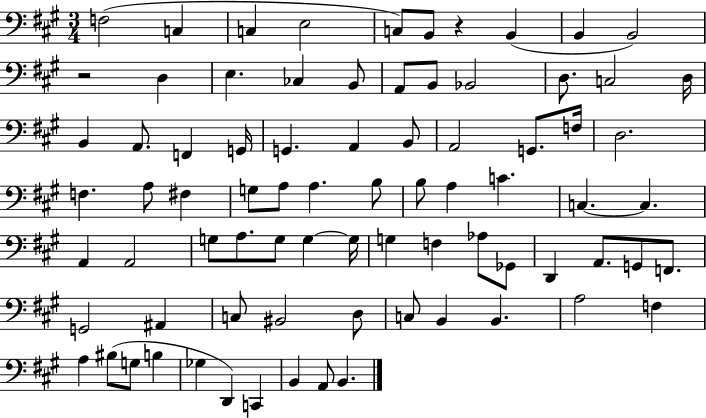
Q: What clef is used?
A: bass